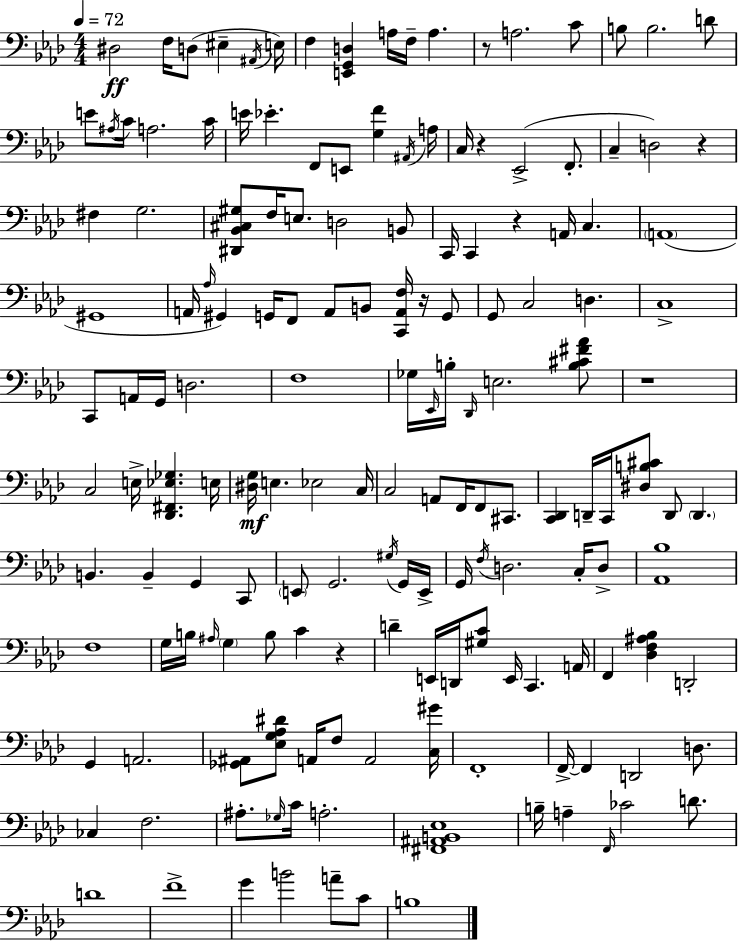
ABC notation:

X:1
T:
M:4/4
L:1/8
Q:1/4=72
K:Ab clef=bass
!ff!^D,4 F,/2 (=D, !tenuto!^E,2 {/^A,,/2} =E,/2) | F,2 [=E,,G,,=D,]2 =A,/2 !tenuto!F,/2 =A,3 | z =A,6 C | =B, =B,6 =D |
=E {/^A,/2} C/2 =A,6 C/2 | =E/2 ._E3 F,, =E,, [G,F]2 {/^A,,/2} =A,/2 | C,/2 z2 (!accent!E,,4 .F,,3/2 | !tenuto!C,2 =D,4) z2 |
^F,2 G,6 | [^D,,B,,^C,^G,] F,/2 =E,3/2 =D,4 =B,, | C,,/2 C,,2 z2 =A,,/2 C,3 | (=A,,8 |
^G,,8 | =A,,/2 {_A,/2} ^G,,2) =G,,/2 F,, =A,, =B,, [C,,=A,,F,]/2 z/2 =G,, | G,, C,4 =D,3 | !accent!C,8 |
C,, =A,,/2 G,,/2 =D,6 | F,8 | _G,/2 {E,,/2} .=B,/2 {D,,/2} =E,6 [=B,^C^FA] | z8 |
C,4 !accent!=E,/2 [D,,^F,,_E,_G,]3 =E,/2 | !mf![^D,G,]/2 =E,3 _E,4 C,/2 | C,4 =A,, F,,/2 F,, ^C,,3/2 | [C,,D,,]2 !tenuto!=D,,/2 C,,/2 [^D,=B,^C] =D,, =D,,3 |
=B,,3 !tenuto!=B,,2 G,,2 C,, | =E,, G,,6 {/^G,/2} =G,,/2 !accent!=E,,/2 | G,,/2 {/F,/2} =D,6 .C,/2 !accent!=D, | [A,,B,]8 |
F,8 | G,/2 =B,/2 {^A,/2} G,2 =B, C2 z2 | !tenuto!=D2 =E,,/2 =D,,/2 [^G,C] =E,,/2 C,,3 =A,,/2 | F,,2 [D,F,^A,B,]2 .=D,,4 |
G,,2 =A,,6 | [_G,,^A,,] [E,=G,_A,^D] =A,,/2 F, =A,,4 [C,^G]/2 | .F,,8 | !accent!F,,/2- F,,2 =D,,4 =D,3/2 |
_C,2 F,6 | .^A,3/2 {_G,/2} C/2 .=A,6 | [^F,,^A,,=B,,E,]8 | !tenuto!=B,/2 !tenuto!=A,2 {F,,/2} _C4 =D3/2 |
=D8 | !accent!F8 | G2 =B4 !tenuto!=A C | =B,8 |]